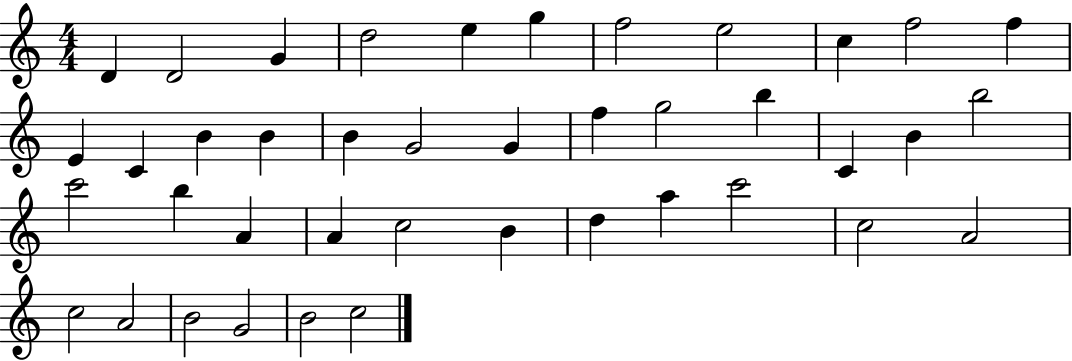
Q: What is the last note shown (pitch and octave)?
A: C5